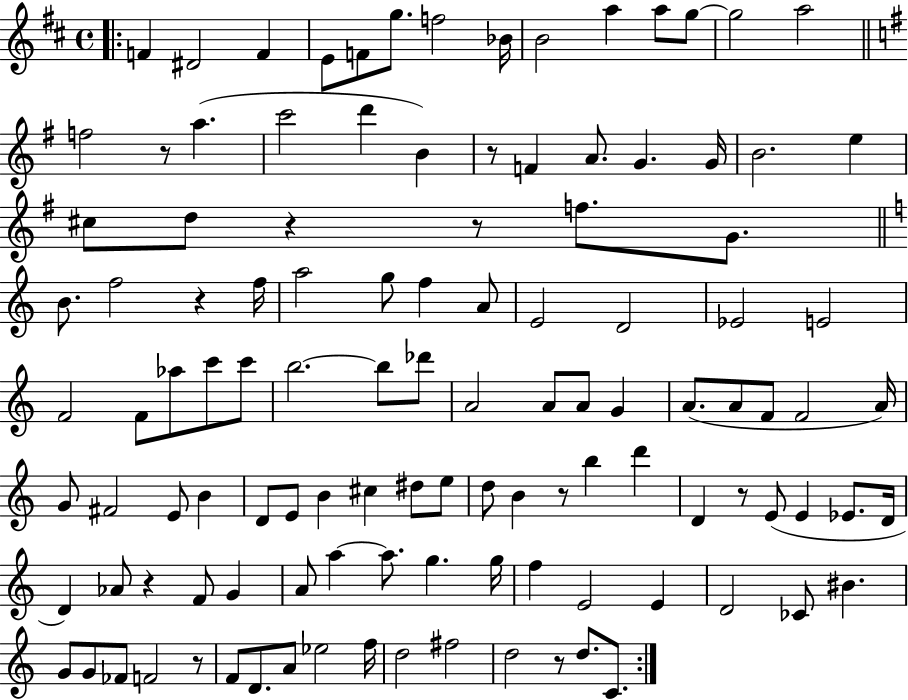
{
  \clef treble
  \time 4/4
  \defaultTimeSignature
  \key d \major
  \repeat volta 2 { \bar ".|:" f'4 dis'2 f'4 | e'8 f'8 g''8. f''2 bes'16 | b'2 a''4 a''8 g''8~ | g''2 a''2 | \break \bar "||" \break \key e \minor f''2 r8 a''4.( | c'''2 d'''4 b'4) | r8 f'4 a'8. g'4. g'16 | b'2. e''4 | \break cis''8 d''8 r4 r8 f''8. g'8. | \bar "||" \break \key c \major b'8. f''2 r4 f''16 | a''2 g''8 f''4 a'8 | e'2 d'2 | ees'2 e'2 | \break f'2 f'8 aes''8 c'''8 c'''8 | b''2.~ b''8 des'''8 | a'2 a'8 a'8 g'4 | a'8.( a'8 f'8 f'2 a'16) | \break g'8 fis'2 e'8 b'4 | d'8 e'8 b'4 cis''4 dis''8 e''8 | d''8 b'4 r8 b''4 d'''4 | d'4 r8 e'8( e'4 ees'8. d'16 | \break d'4) aes'8 r4 f'8 g'4 | a'8 a''4~ a''8. g''4. g''16 | f''4 e'2 e'4 | d'2 ces'8 bis'4. | \break g'8 g'8 fes'8 f'2 r8 | f'8 d'8. a'8 ees''2 f''16 | d''2 fis''2 | d''2 r8 d''8. c'8. | \break }
}